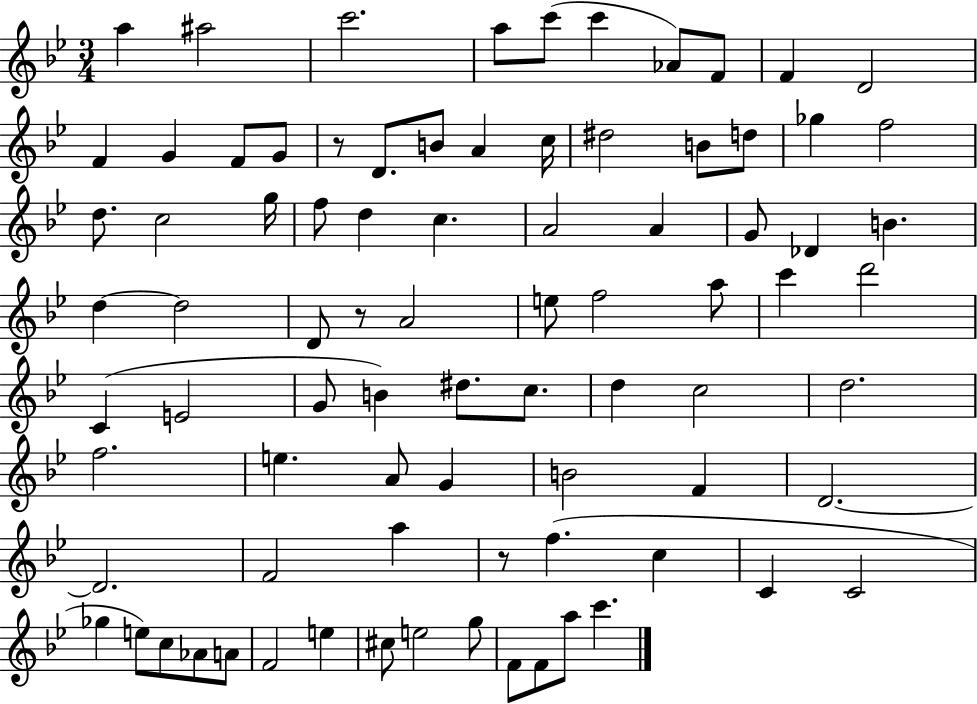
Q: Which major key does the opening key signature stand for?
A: Bb major